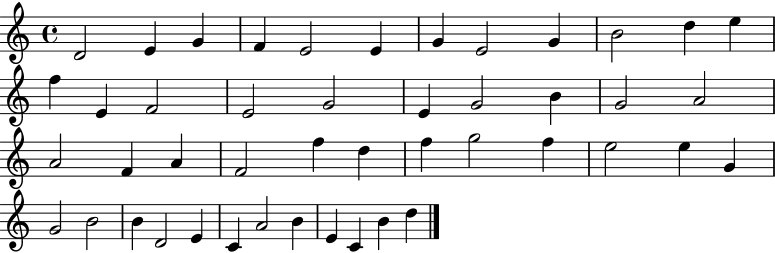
{
  \clef treble
  \time 4/4
  \defaultTimeSignature
  \key c \major
  d'2 e'4 g'4 | f'4 e'2 e'4 | g'4 e'2 g'4 | b'2 d''4 e''4 | \break f''4 e'4 f'2 | e'2 g'2 | e'4 g'2 b'4 | g'2 a'2 | \break a'2 f'4 a'4 | f'2 f''4 d''4 | f''4 g''2 f''4 | e''2 e''4 g'4 | \break g'2 b'2 | b'4 d'2 e'4 | c'4 a'2 b'4 | e'4 c'4 b'4 d''4 | \break \bar "|."
}